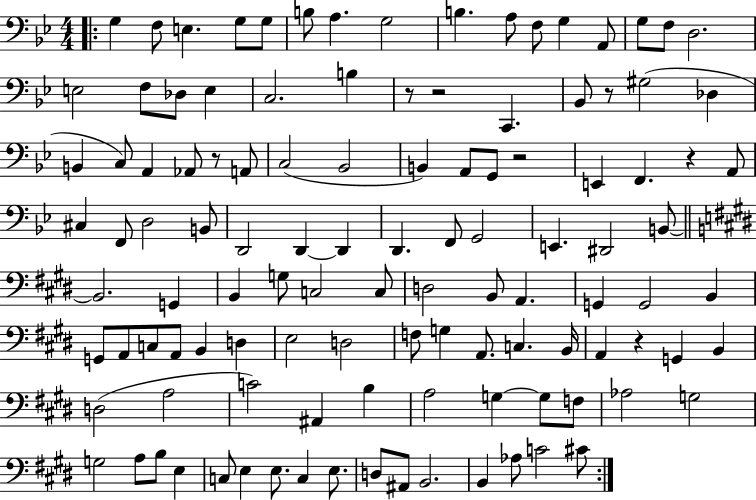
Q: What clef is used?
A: bass